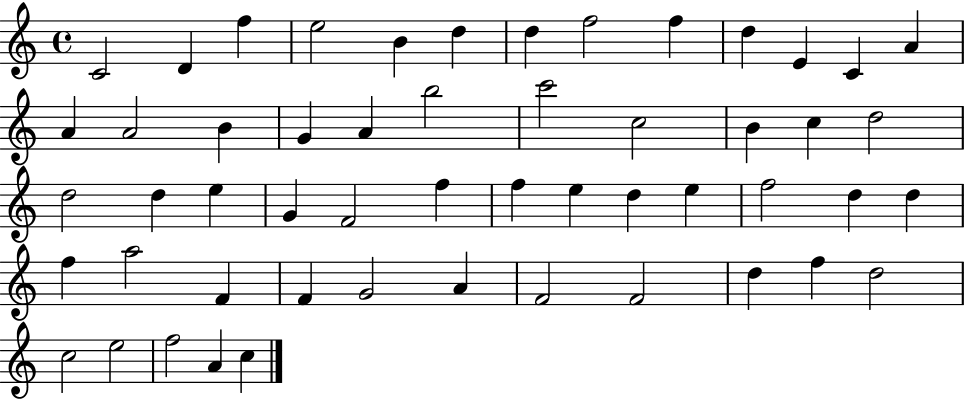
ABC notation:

X:1
T:
M:C
L:1/8
K:C
C4 D2 f2 | e4 B2 d2 | d2 f4 f2 | d2 E2 C2 A2 |
A2 A4 B2 | G2 A2 b4 | c'4 c4 | B2 c2 d4 |
d4 d2 e2 | G2 F4 f2 | f2 e2 d2 e2 | f4 d2 d2 |
f2 a4 F2 | F2 G4 A2 | F4 F4 | d2 f2 d4 |
c4 e4 | f4 A2 c2 |]